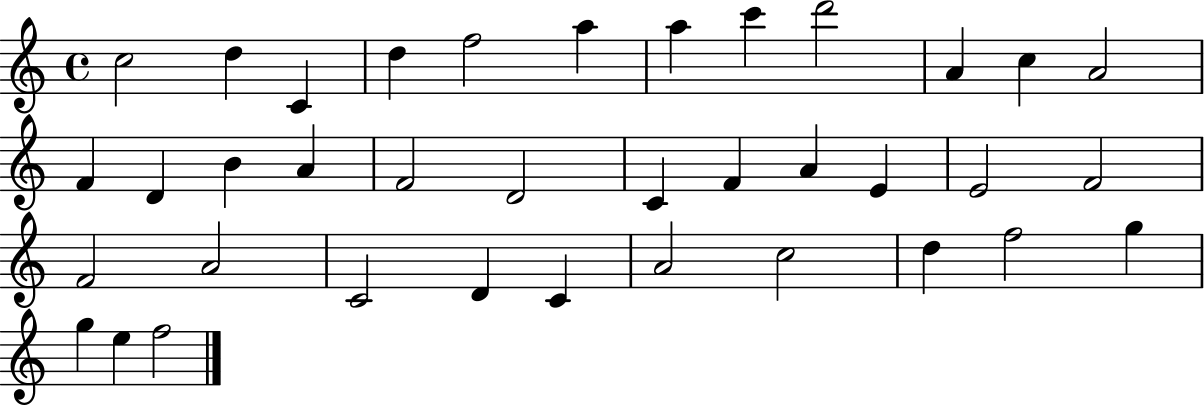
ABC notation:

X:1
T:
M:C
L:1/8
K:C
c4 d2 C2 | d2 f4 a2 | a2 c'2 d'4 | A2 c2 A4 |
F2 D2 B2 A2 | F4 D4 | C2 F2 A2 E2 | E4 F4 |
F4 A4 | C4 D2 C2 | A4 c4 | d2 f4 g2 |
g2 e2 f4 |]